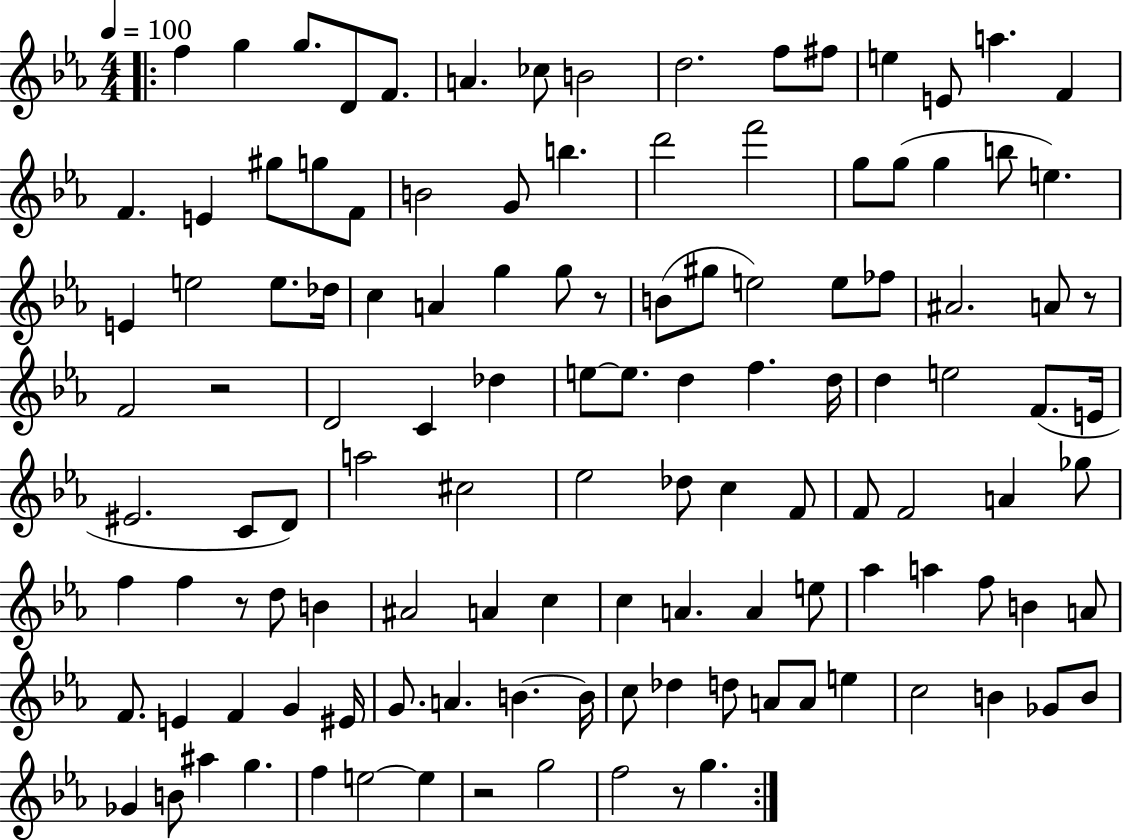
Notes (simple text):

F5/q G5/q G5/e. D4/e F4/e. A4/q. Cb5/e B4/h D5/h. F5/e F#5/e E5/q E4/e A5/q. F4/q F4/q. E4/q G#5/e G5/e F4/e B4/h G4/e B5/q. D6/h F6/h G5/e G5/e G5/q B5/e E5/q. E4/q E5/h E5/e. Db5/s C5/q A4/q G5/q G5/e R/e B4/e G#5/e E5/h E5/e Fb5/e A#4/h. A4/e R/e F4/h R/h D4/h C4/q Db5/q E5/e E5/e. D5/q F5/q. D5/s D5/q E5/h F4/e. E4/s E#4/h. C4/e D4/e A5/h C#5/h Eb5/h Db5/e C5/q F4/e F4/e F4/h A4/q Gb5/e F5/q F5/q R/e D5/e B4/q A#4/h A4/q C5/q C5/q A4/q. A4/q E5/e Ab5/q A5/q F5/e B4/q A4/e F4/e. E4/q F4/q G4/q E#4/s G4/e. A4/q. B4/q. B4/s C5/e Db5/q D5/e A4/e A4/e E5/q C5/h B4/q Gb4/e B4/e Gb4/q B4/e A#5/q G5/q. F5/q E5/h E5/q R/h G5/h F5/h R/e G5/q.